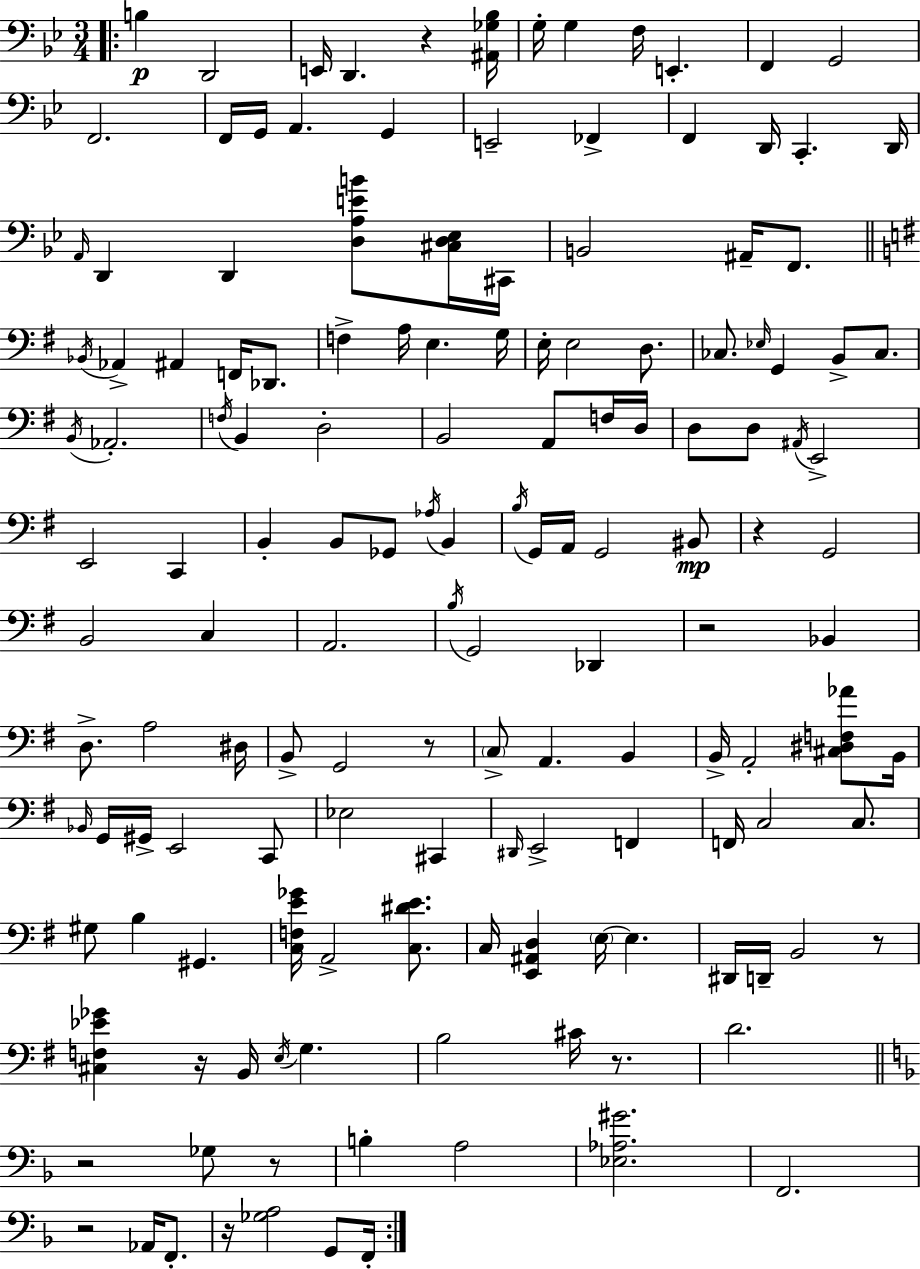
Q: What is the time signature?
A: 3/4